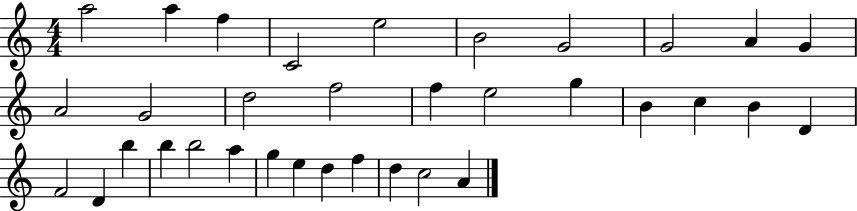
{
  \clef treble
  \numericTimeSignature
  \time 4/4
  \key c \major
  a''2 a''4 f''4 | c'2 e''2 | b'2 g'2 | g'2 a'4 g'4 | \break a'2 g'2 | d''2 f''2 | f''4 e''2 g''4 | b'4 c''4 b'4 d'4 | \break f'2 d'4 b''4 | b''4 b''2 a''4 | g''4 e''4 d''4 f''4 | d''4 c''2 a'4 | \break \bar "|."
}